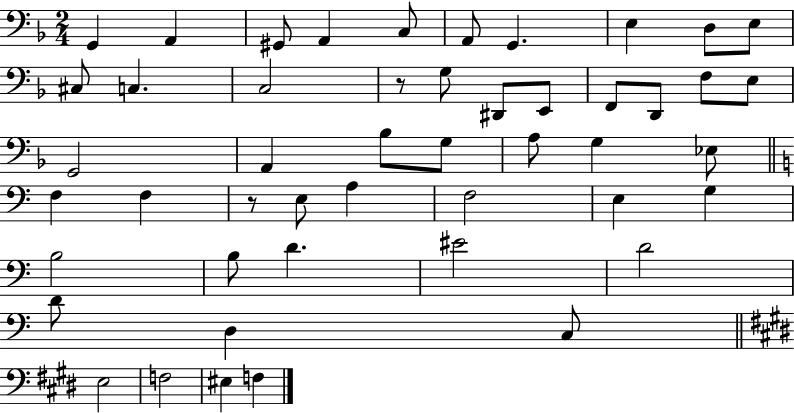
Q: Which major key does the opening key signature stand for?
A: F major